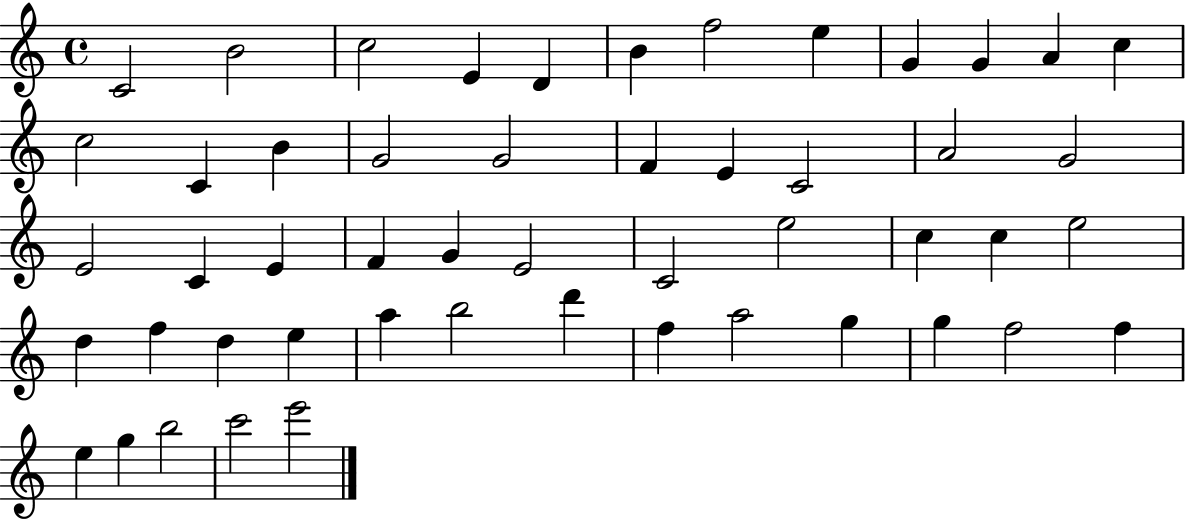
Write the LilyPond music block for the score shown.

{
  \clef treble
  \time 4/4
  \defaultTimeSignature
  \key c \major
  c'2 b'2 | c''2 e'4 d'4 | b'4 f''2 e''4 | g'4 g'4 a'4 c''4 | \break c''2 c'4 b'4 | g'2 g'2 | f'4 e'4 c'2 | a'2 g'2 | \break e'2 c'4 e'4 | f'4 g'4 e'2 | c'2 e''2 | c''4 c''4 e''2 | \break d''4 f''4 d''4 e''4 | a''4 b''2 d'''4 | f''4 a''2 g''4 | g''4 f''2 f''4 | \break e''4 g''4 b''2 | c'''2 e'''2 | \bar "|."
}